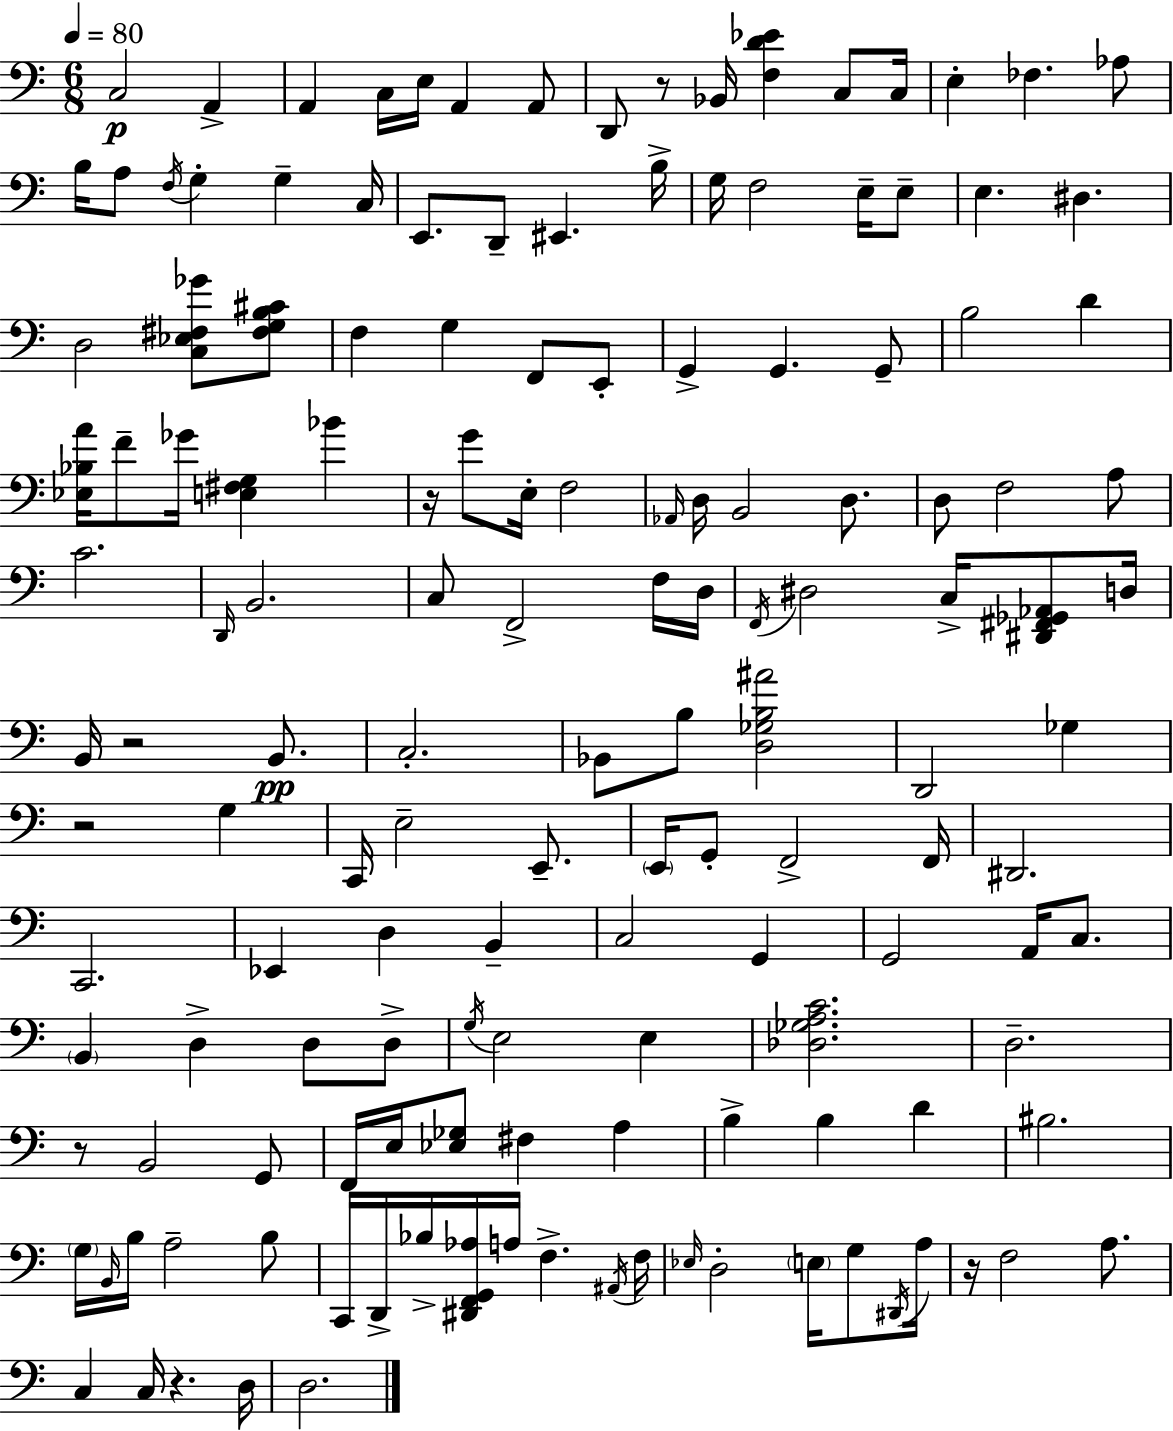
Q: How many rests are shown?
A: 7